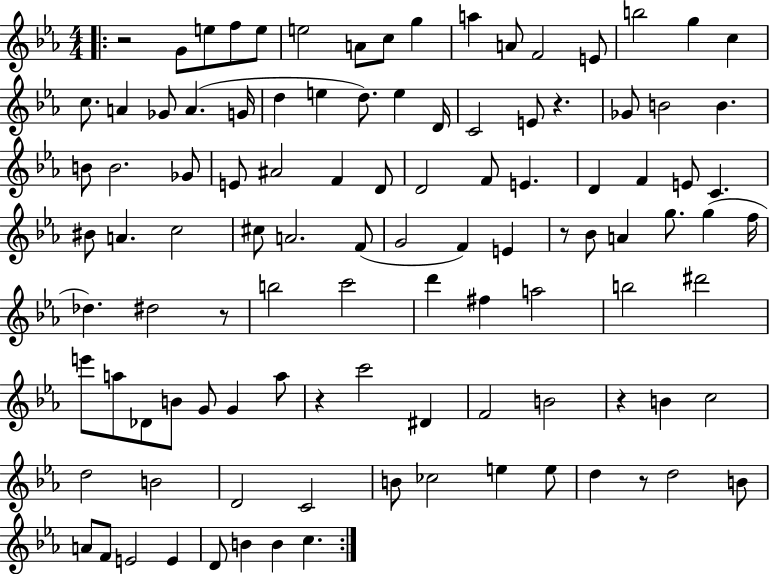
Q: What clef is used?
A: treble